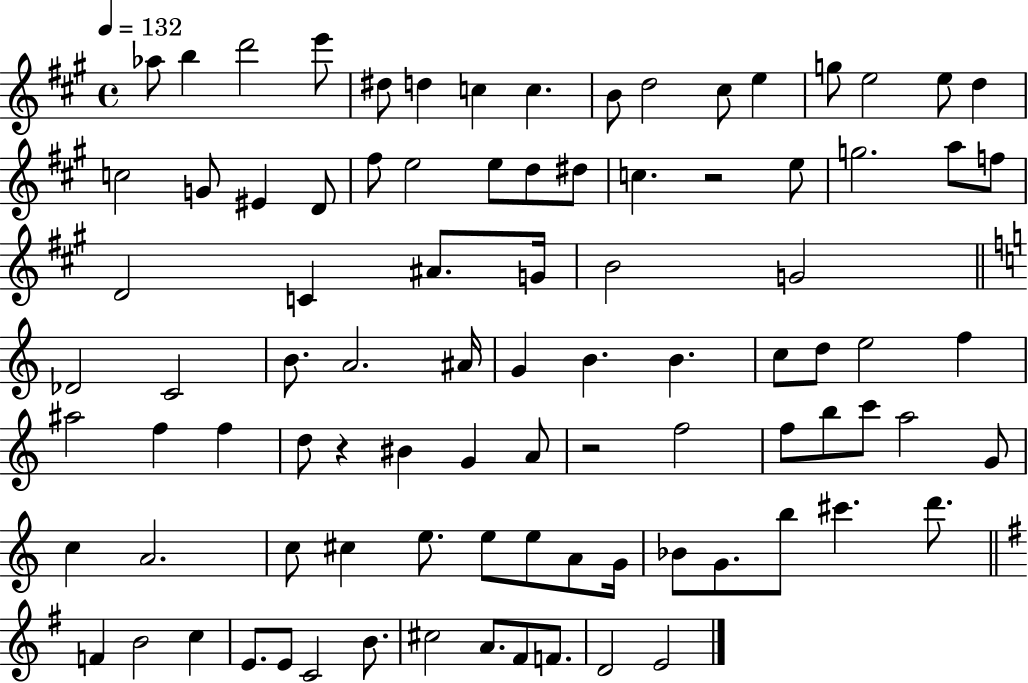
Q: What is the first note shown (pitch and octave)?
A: Ab5